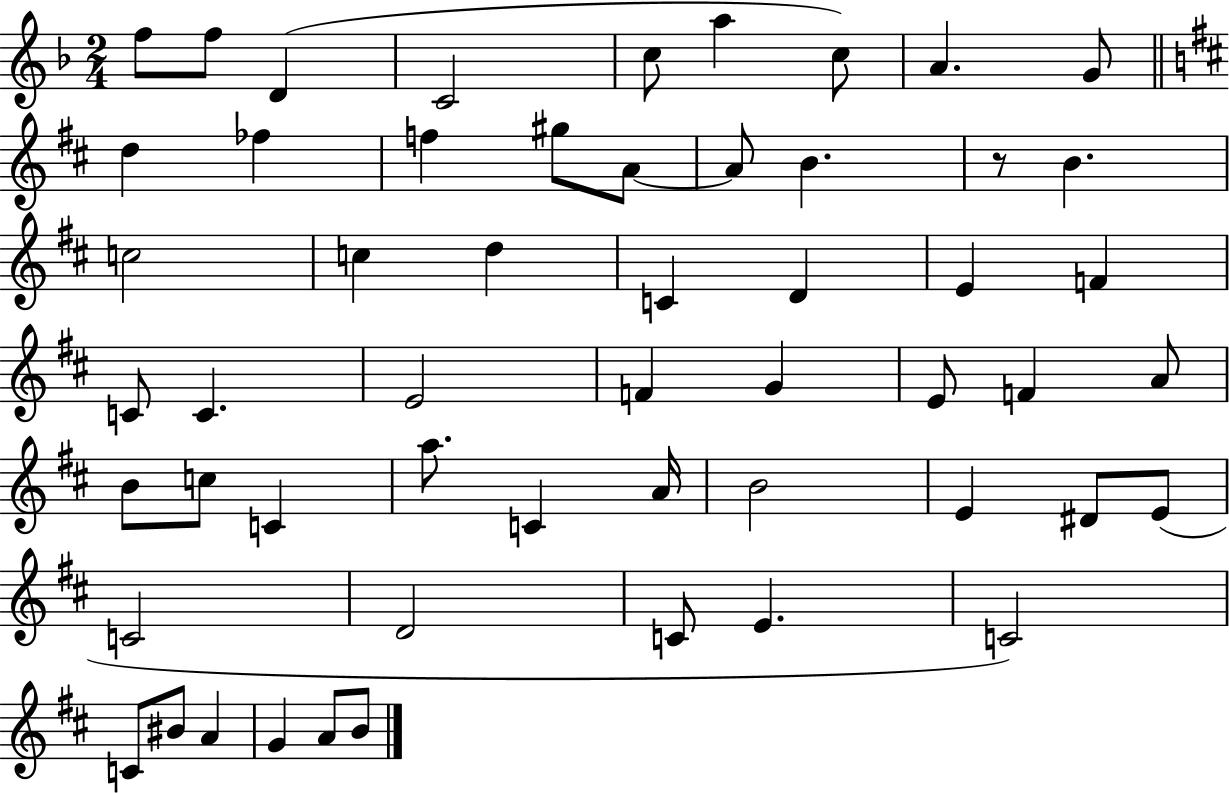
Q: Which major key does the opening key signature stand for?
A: F major